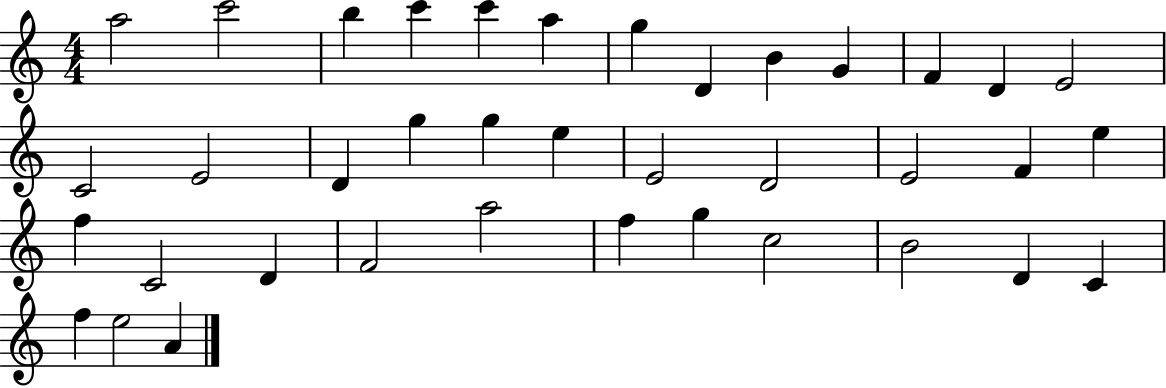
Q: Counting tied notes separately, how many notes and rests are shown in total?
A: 38